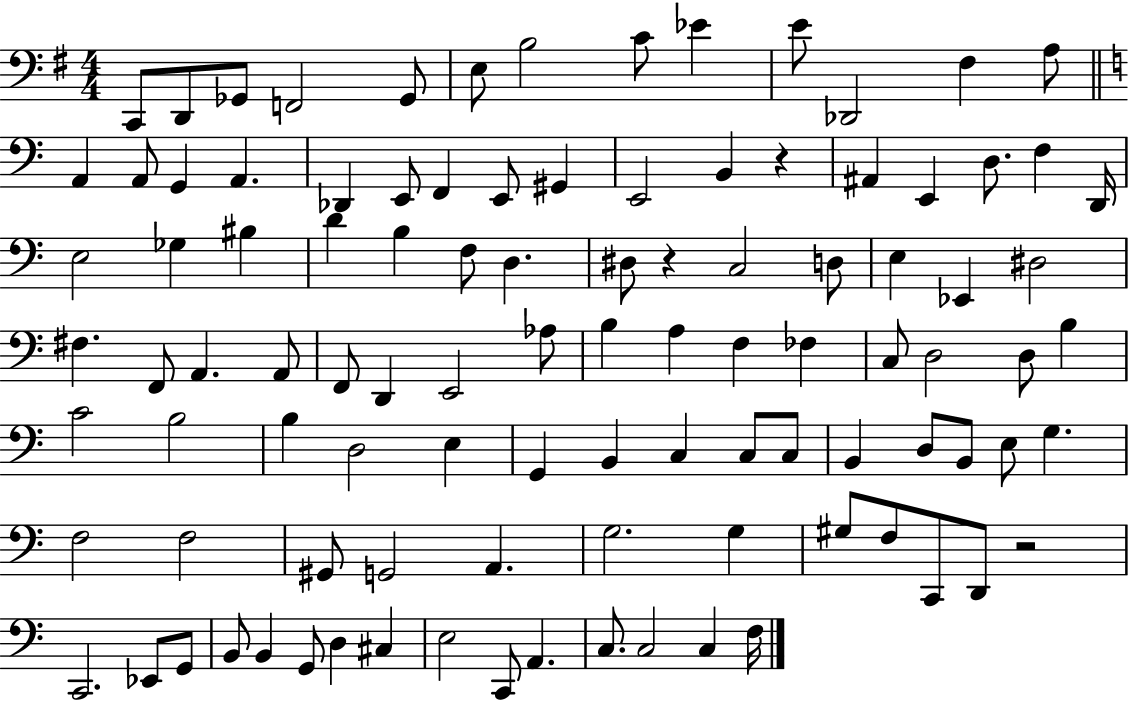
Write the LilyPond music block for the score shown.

{
  \clef bass
  \numericTimeSignature
  \time 4/4
  \key g \major
  c,8 d,8 ges,8 f,2 ges,8 | e8 b2 c'8 ees'4 | e'8 des,2 fis4 a8 | \bar "||" \break \key a \minor a,4 a,8 g,4 a,4. | des,4 e,8 f,4 e,8 gis,4 | e,2 b,4 r4 | ais,4 e,4 d8. f4 d,16 | \break e2 ges4 bis4 | d'4 b4 f8 d4. | dis8 r4 c2 d8 | e4 ees,4 dis2 | \break fis4. f,8 a,4. a,8 | f,8 d,4 e,2 aes8 | b4 a4 f4 fes4 | c8 d2 d8 b4 | \break c'2 b2 | b4 d2 e4 | g,4 b,4 c4 c8 c8 | b,4 d8 b,8 e8 g4. | \break f2 f2 | gis,8 g,2 a,4. | g2. g4 | gis8 f8 c,8 d,8 r2 | \break c,2. ees,8 g,8 | b,8 b,4 g,8 d4 cis4 | e2 c,8 a,4. | c8. c2 c4 f16 | \break \bar "|."
}